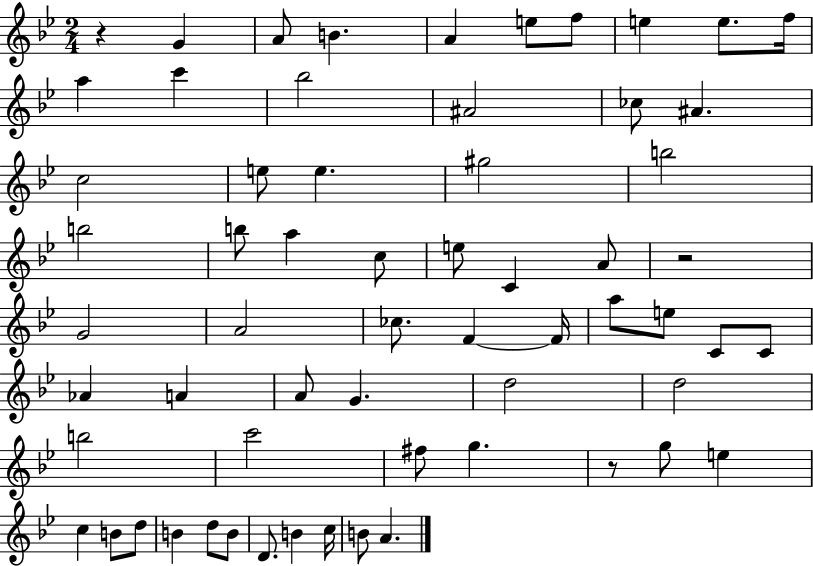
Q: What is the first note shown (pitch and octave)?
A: G4